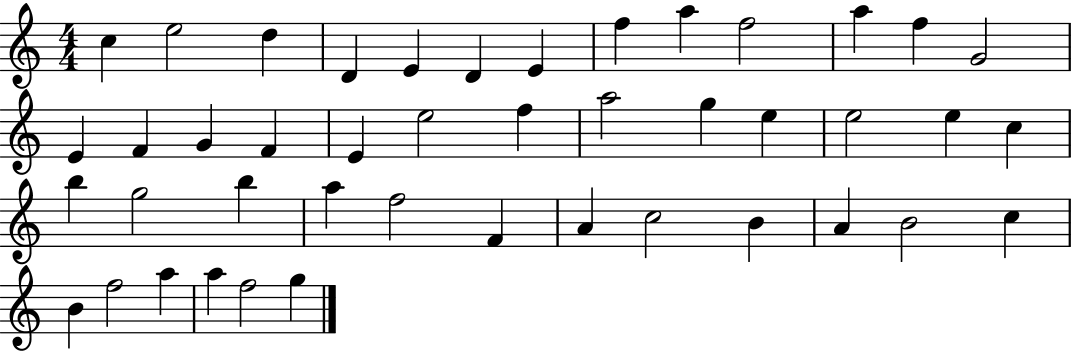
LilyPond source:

{
  \clef treble
  \numericTimeSignature
  \time 4/4
  \key c \major
  c''4 e''2 d''4 | d'4 e'4 d'4 e'4 | f''4 a''4 f''2 | a''4 f''4 g'2 | \break e'4 f'4 g'4 f'4 | e'4 e''2 f''4 | a''2 g''4 e''4 | e''2 e''4 c''4 | \break b''4 g''2 b''4 | a''4 f''2 f'4 | a'4 c''2 b'4 | a'4 b'2 c''4 | \break b'4 f''2 a''4 | a''4 f''2 g''4 | \bar "|."
}